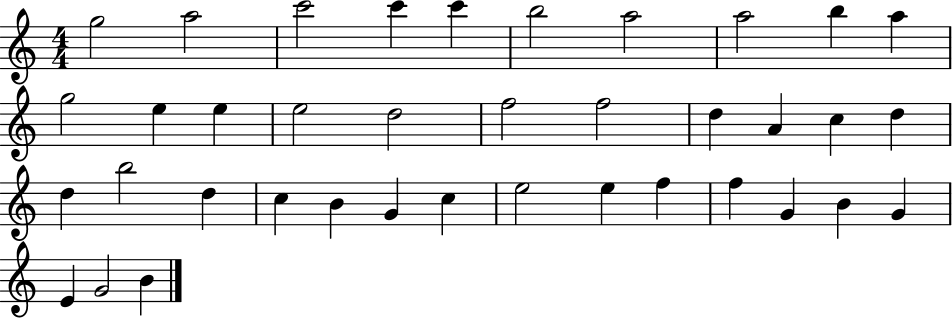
G5/h A5/h C6/h C6/q C6/q B5/h A5/h A5/h B5/q A5/q G5/h E5/q E5/q E5/h D5/h F5/h F5/h D5/q A4/q C5/q D5/q D5/q B5/h D5/q C5/q B4/q G4/q C5/q E5/h E5/q F5/q F5/q G4/q B4/q G4/q E4/q G4/h B4/q